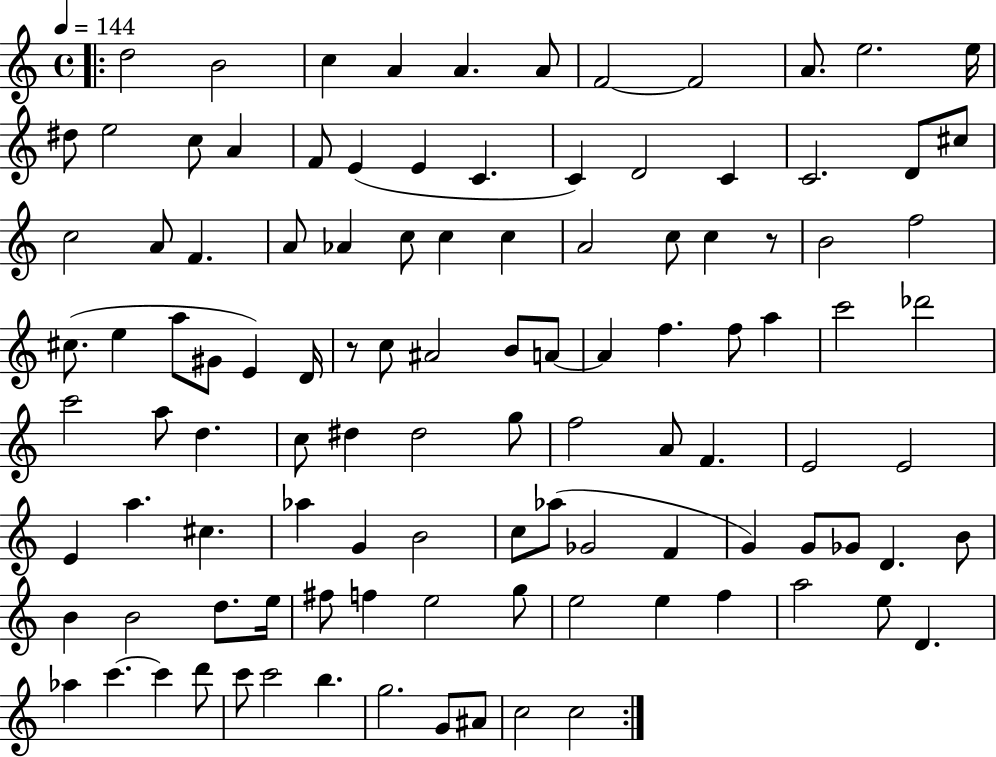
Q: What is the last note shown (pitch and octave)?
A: C5